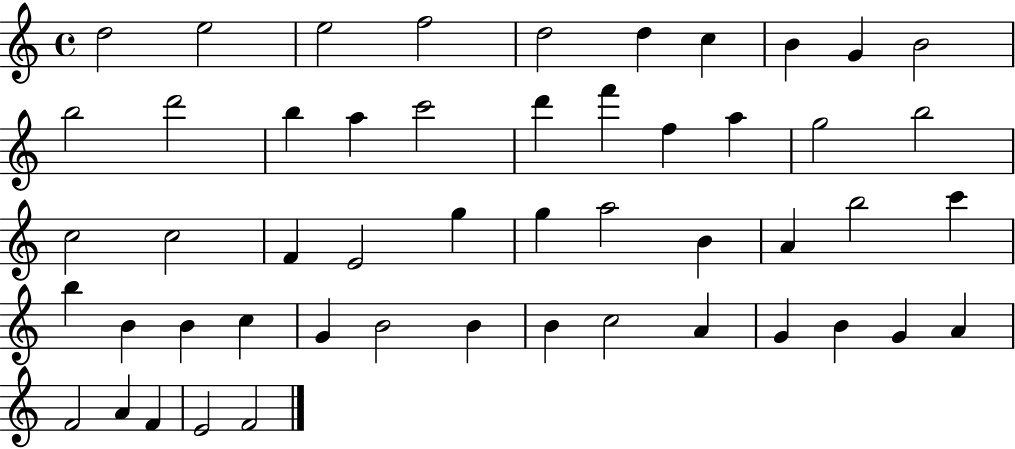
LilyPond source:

{
  \clef treble
  \time 4/4
  \defaultTimeSignature
  \key c \major
  d''2 e''2 | e''2 f''2 | d''2 d''4 c''4 | b'4 g'4 b'2 | \break b''2 d'''2 | b''4 a''4 c'''2 | d'''4 f'''4 f''4 a''4 | g''2 b''2 | \break c''2 c''2 | f'4 e'2 g''4 | g''4 a''2 b'4 | a'4 b''2 c'''4 | \break b''4 b'4 b'4 c''4 | g'4 b'2 b'4 | b'4 c''2 a'4 | g'4 b'4 g'4 a'4 | \break f'2 a'4 f'4 | e'2 f'2 | \bar "|."
}